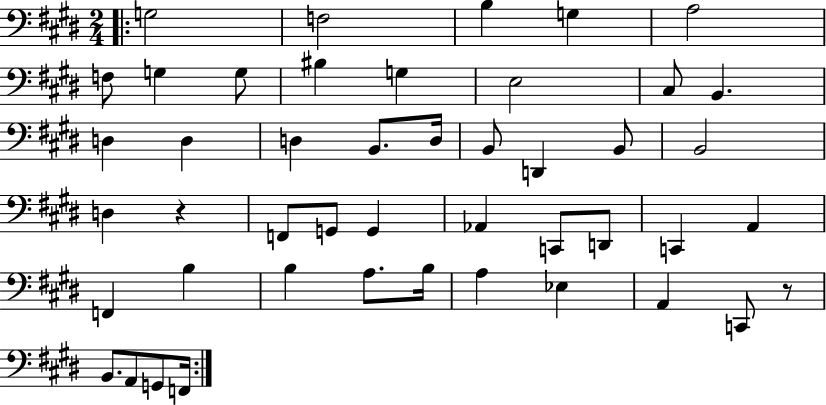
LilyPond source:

{
  \clef bass
  \numericTimeSignature
  \time 2/4
  \key e \major
  \repeat volta 2 { \bar ".|:" g2 | f2 | b4 g4 | a2 | \break f8 g4 g8 | bis4 g4 | e2 | cis8 b,4. | \break d4 d4 | d4 b,8. d16 | b,8 d,4 b,8 | b,2 | \break d4 r4 | f,8 g,8 g,4 | aes,4 c,8 d,8 | c,4 a,4 | \break f,4 b4 | b4 a8. b16 | a4 ees4 | a,4 c,8 r8 | \break b,8. a,8 g,8 f,16 | }
}